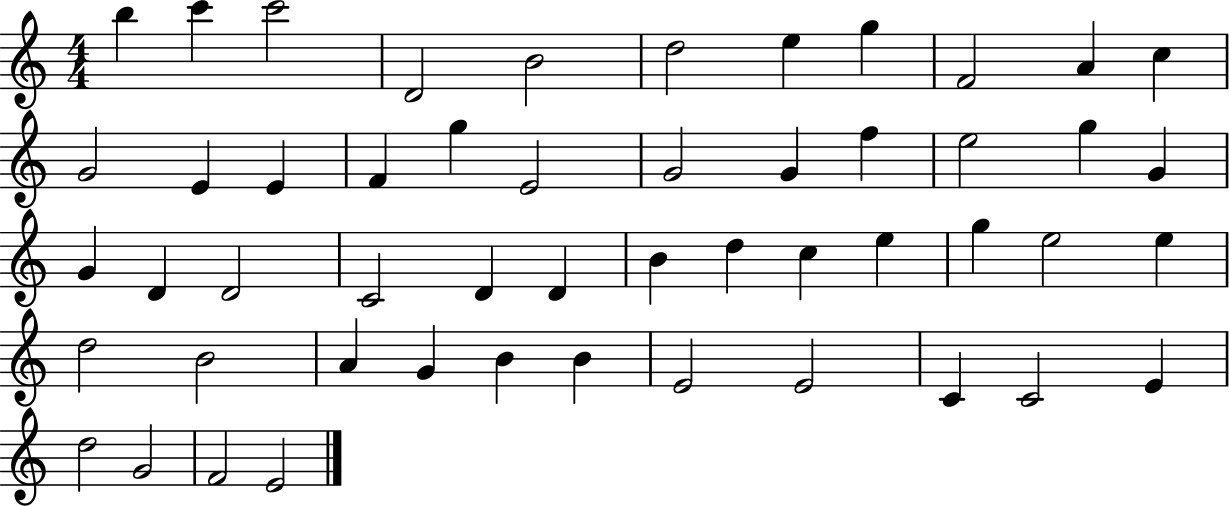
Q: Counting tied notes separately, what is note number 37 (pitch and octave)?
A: D5